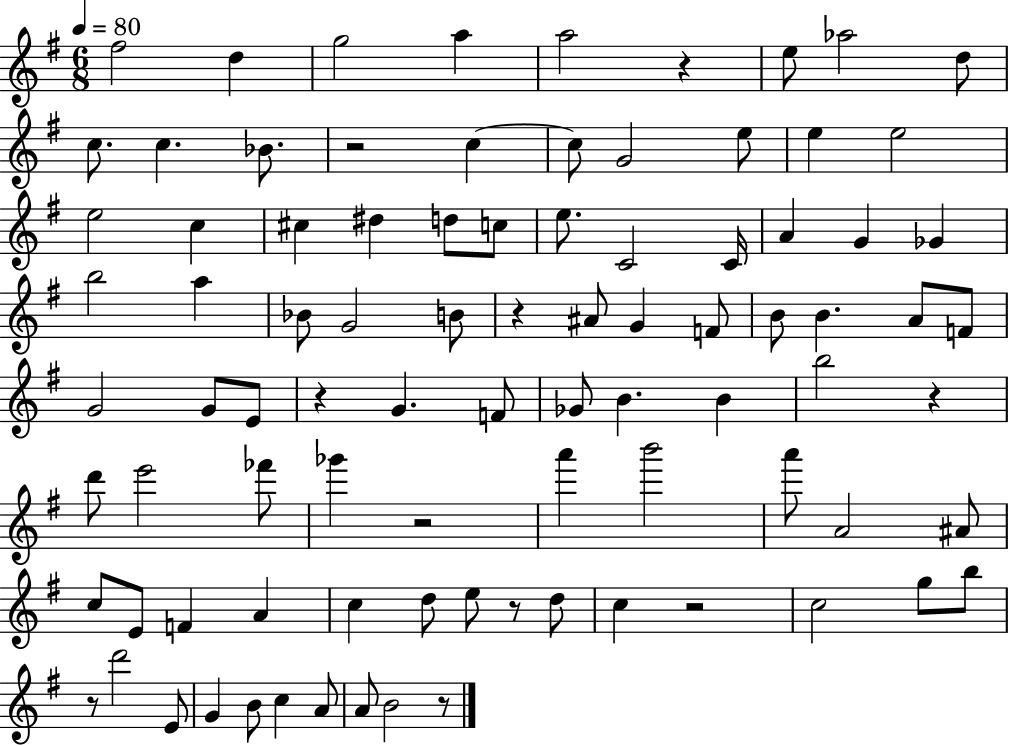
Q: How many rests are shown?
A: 10